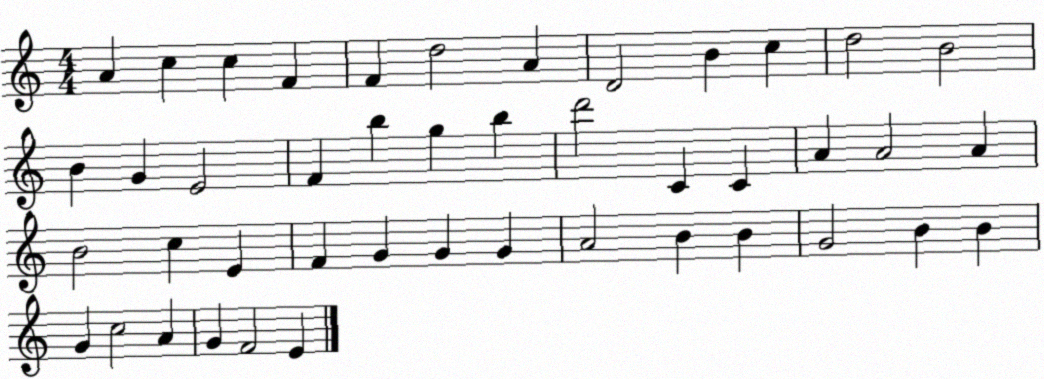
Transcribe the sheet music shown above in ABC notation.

X:1
T:
M:4/4
L:1/8
K:C
A2 c2 c2 F2 | F2 d4 A2 | D4 B2 c2 | d4 B4 |
B2 G2 E4 | F2 b2 g2 b2 | d'4 C2 C2 | A2 A4 A2 |
B4 c2 E2 | F2 G2 G2 G2 | A4 B2 B2 | G4 B2 B2 |
G2 c4 A2 | G2 F4 E2 |]